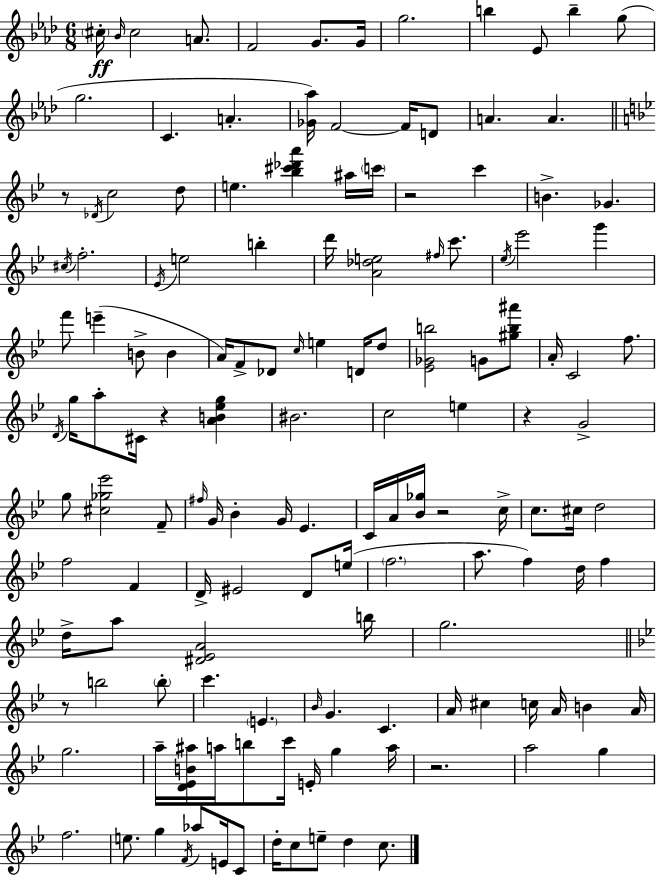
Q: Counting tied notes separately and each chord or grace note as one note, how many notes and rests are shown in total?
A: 143